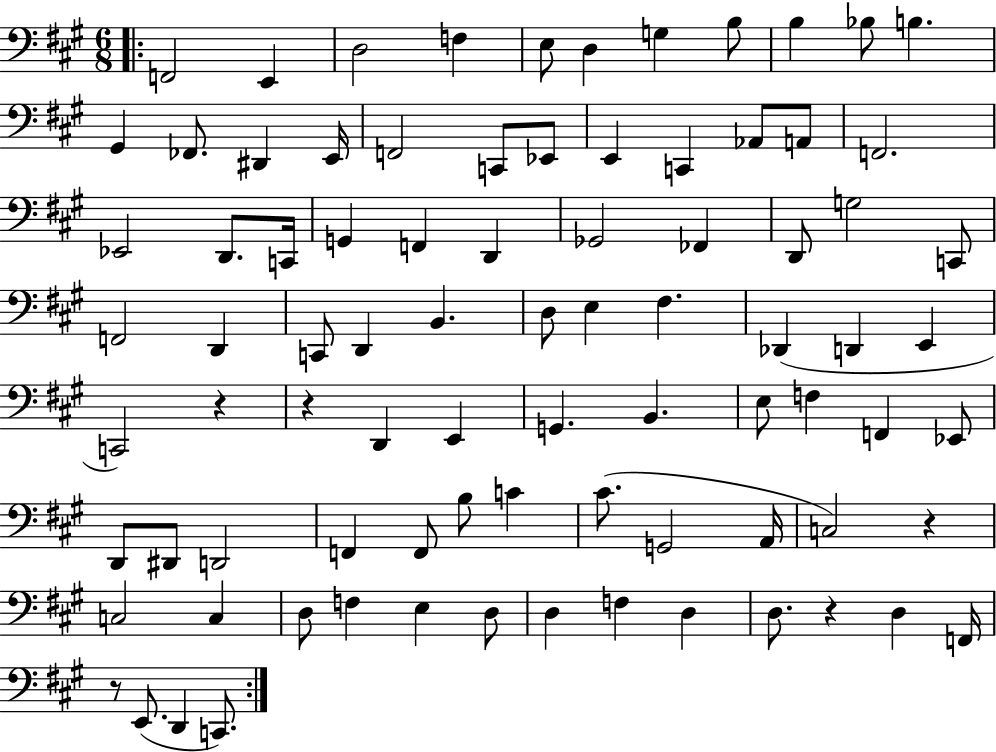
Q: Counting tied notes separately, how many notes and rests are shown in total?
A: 85